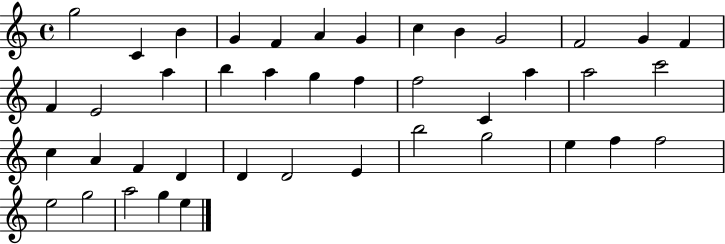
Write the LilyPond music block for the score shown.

{
  \clef treble
  \time 4/4
  \defaultTimeSignature
  \key c \major
  g''2 c'4 b'4 | g'4 f'4 a'4 g'4 | c''4 b'4 g'2 | f'2 g'4 f'4 | \break f'4 e'2 a''4 | b''4 a''4 g''4 f''4 | f''2 c'4 a''4 | a''2 c'''2 | \break c''4 a'4 f'4 d'4 | d'4 d'2 e'4 | b''2 g''2 | e''4 f''4 f''2 | \break e''2 g''2 | a''2 g''4 e''4 | \bar "|."
}